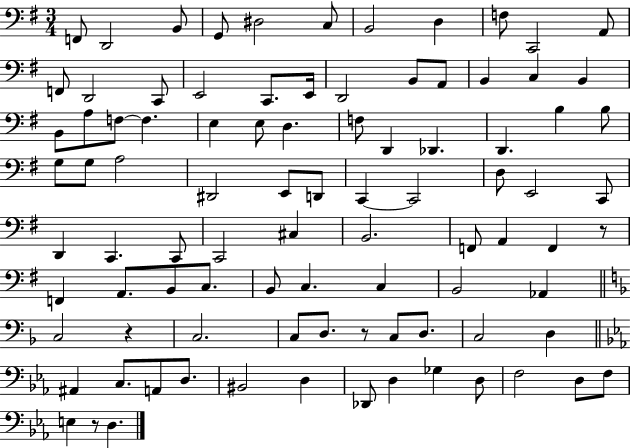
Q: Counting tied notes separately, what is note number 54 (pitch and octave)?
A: F2